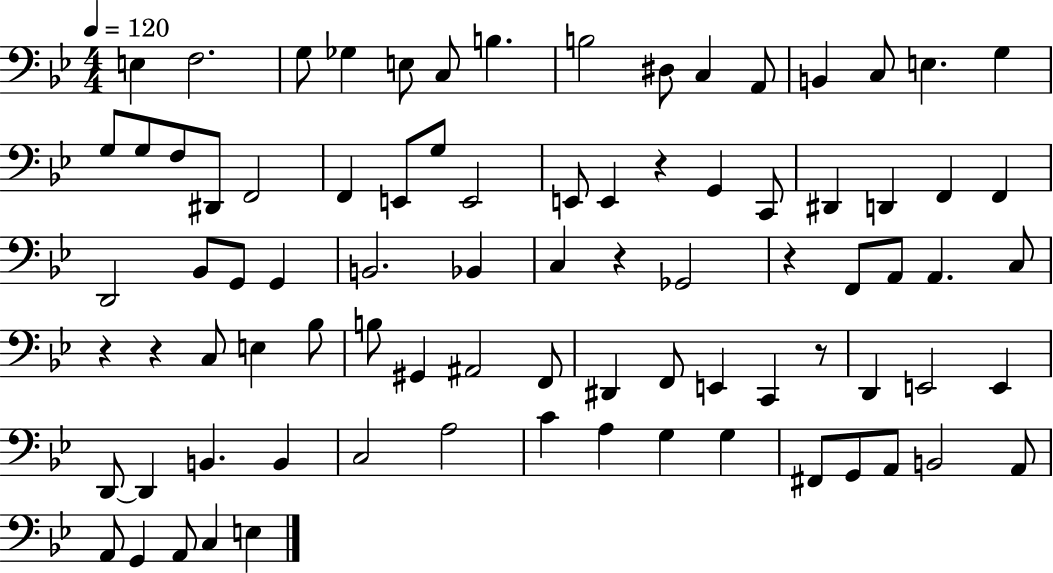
{
  \clef bass
  \numericTimeSignature
  \time 4/4
  \key bes \major
  \tempo 4 = 120
  e4 f2. | g8 ges4 e8 c8 b4. | b2 dis8 c4 a,8 | b,4 c8 e4. g4 | \break g8 g8 f8 dis,8 f,2 | f,4 e,8 g8 e,2 | e,8 e,4 r4 g,4 c,8 | dis,4 d,4 f,4 f,4 | \break d,2 bes,8 g,8 g,4 | b,2. bes,4 | c4 r4 ges,2 | r4 f,8 a,8 a,4. c8 | \break r4 r4 c8 e4 bes8 | b8 gis,4 ais,2 f,8 | dis,4 f,8 e,4 c,4 r8 | d,4 e,2 e,4 | \break d,8~ d,4 b,4. b,4 | c2 a2 | c'4 a4 g4 g4 | fis,8 g,8 a,8 b,2 a,8 | \break a,8 g,4 a,8 c4 e4 | \bar "|."
}